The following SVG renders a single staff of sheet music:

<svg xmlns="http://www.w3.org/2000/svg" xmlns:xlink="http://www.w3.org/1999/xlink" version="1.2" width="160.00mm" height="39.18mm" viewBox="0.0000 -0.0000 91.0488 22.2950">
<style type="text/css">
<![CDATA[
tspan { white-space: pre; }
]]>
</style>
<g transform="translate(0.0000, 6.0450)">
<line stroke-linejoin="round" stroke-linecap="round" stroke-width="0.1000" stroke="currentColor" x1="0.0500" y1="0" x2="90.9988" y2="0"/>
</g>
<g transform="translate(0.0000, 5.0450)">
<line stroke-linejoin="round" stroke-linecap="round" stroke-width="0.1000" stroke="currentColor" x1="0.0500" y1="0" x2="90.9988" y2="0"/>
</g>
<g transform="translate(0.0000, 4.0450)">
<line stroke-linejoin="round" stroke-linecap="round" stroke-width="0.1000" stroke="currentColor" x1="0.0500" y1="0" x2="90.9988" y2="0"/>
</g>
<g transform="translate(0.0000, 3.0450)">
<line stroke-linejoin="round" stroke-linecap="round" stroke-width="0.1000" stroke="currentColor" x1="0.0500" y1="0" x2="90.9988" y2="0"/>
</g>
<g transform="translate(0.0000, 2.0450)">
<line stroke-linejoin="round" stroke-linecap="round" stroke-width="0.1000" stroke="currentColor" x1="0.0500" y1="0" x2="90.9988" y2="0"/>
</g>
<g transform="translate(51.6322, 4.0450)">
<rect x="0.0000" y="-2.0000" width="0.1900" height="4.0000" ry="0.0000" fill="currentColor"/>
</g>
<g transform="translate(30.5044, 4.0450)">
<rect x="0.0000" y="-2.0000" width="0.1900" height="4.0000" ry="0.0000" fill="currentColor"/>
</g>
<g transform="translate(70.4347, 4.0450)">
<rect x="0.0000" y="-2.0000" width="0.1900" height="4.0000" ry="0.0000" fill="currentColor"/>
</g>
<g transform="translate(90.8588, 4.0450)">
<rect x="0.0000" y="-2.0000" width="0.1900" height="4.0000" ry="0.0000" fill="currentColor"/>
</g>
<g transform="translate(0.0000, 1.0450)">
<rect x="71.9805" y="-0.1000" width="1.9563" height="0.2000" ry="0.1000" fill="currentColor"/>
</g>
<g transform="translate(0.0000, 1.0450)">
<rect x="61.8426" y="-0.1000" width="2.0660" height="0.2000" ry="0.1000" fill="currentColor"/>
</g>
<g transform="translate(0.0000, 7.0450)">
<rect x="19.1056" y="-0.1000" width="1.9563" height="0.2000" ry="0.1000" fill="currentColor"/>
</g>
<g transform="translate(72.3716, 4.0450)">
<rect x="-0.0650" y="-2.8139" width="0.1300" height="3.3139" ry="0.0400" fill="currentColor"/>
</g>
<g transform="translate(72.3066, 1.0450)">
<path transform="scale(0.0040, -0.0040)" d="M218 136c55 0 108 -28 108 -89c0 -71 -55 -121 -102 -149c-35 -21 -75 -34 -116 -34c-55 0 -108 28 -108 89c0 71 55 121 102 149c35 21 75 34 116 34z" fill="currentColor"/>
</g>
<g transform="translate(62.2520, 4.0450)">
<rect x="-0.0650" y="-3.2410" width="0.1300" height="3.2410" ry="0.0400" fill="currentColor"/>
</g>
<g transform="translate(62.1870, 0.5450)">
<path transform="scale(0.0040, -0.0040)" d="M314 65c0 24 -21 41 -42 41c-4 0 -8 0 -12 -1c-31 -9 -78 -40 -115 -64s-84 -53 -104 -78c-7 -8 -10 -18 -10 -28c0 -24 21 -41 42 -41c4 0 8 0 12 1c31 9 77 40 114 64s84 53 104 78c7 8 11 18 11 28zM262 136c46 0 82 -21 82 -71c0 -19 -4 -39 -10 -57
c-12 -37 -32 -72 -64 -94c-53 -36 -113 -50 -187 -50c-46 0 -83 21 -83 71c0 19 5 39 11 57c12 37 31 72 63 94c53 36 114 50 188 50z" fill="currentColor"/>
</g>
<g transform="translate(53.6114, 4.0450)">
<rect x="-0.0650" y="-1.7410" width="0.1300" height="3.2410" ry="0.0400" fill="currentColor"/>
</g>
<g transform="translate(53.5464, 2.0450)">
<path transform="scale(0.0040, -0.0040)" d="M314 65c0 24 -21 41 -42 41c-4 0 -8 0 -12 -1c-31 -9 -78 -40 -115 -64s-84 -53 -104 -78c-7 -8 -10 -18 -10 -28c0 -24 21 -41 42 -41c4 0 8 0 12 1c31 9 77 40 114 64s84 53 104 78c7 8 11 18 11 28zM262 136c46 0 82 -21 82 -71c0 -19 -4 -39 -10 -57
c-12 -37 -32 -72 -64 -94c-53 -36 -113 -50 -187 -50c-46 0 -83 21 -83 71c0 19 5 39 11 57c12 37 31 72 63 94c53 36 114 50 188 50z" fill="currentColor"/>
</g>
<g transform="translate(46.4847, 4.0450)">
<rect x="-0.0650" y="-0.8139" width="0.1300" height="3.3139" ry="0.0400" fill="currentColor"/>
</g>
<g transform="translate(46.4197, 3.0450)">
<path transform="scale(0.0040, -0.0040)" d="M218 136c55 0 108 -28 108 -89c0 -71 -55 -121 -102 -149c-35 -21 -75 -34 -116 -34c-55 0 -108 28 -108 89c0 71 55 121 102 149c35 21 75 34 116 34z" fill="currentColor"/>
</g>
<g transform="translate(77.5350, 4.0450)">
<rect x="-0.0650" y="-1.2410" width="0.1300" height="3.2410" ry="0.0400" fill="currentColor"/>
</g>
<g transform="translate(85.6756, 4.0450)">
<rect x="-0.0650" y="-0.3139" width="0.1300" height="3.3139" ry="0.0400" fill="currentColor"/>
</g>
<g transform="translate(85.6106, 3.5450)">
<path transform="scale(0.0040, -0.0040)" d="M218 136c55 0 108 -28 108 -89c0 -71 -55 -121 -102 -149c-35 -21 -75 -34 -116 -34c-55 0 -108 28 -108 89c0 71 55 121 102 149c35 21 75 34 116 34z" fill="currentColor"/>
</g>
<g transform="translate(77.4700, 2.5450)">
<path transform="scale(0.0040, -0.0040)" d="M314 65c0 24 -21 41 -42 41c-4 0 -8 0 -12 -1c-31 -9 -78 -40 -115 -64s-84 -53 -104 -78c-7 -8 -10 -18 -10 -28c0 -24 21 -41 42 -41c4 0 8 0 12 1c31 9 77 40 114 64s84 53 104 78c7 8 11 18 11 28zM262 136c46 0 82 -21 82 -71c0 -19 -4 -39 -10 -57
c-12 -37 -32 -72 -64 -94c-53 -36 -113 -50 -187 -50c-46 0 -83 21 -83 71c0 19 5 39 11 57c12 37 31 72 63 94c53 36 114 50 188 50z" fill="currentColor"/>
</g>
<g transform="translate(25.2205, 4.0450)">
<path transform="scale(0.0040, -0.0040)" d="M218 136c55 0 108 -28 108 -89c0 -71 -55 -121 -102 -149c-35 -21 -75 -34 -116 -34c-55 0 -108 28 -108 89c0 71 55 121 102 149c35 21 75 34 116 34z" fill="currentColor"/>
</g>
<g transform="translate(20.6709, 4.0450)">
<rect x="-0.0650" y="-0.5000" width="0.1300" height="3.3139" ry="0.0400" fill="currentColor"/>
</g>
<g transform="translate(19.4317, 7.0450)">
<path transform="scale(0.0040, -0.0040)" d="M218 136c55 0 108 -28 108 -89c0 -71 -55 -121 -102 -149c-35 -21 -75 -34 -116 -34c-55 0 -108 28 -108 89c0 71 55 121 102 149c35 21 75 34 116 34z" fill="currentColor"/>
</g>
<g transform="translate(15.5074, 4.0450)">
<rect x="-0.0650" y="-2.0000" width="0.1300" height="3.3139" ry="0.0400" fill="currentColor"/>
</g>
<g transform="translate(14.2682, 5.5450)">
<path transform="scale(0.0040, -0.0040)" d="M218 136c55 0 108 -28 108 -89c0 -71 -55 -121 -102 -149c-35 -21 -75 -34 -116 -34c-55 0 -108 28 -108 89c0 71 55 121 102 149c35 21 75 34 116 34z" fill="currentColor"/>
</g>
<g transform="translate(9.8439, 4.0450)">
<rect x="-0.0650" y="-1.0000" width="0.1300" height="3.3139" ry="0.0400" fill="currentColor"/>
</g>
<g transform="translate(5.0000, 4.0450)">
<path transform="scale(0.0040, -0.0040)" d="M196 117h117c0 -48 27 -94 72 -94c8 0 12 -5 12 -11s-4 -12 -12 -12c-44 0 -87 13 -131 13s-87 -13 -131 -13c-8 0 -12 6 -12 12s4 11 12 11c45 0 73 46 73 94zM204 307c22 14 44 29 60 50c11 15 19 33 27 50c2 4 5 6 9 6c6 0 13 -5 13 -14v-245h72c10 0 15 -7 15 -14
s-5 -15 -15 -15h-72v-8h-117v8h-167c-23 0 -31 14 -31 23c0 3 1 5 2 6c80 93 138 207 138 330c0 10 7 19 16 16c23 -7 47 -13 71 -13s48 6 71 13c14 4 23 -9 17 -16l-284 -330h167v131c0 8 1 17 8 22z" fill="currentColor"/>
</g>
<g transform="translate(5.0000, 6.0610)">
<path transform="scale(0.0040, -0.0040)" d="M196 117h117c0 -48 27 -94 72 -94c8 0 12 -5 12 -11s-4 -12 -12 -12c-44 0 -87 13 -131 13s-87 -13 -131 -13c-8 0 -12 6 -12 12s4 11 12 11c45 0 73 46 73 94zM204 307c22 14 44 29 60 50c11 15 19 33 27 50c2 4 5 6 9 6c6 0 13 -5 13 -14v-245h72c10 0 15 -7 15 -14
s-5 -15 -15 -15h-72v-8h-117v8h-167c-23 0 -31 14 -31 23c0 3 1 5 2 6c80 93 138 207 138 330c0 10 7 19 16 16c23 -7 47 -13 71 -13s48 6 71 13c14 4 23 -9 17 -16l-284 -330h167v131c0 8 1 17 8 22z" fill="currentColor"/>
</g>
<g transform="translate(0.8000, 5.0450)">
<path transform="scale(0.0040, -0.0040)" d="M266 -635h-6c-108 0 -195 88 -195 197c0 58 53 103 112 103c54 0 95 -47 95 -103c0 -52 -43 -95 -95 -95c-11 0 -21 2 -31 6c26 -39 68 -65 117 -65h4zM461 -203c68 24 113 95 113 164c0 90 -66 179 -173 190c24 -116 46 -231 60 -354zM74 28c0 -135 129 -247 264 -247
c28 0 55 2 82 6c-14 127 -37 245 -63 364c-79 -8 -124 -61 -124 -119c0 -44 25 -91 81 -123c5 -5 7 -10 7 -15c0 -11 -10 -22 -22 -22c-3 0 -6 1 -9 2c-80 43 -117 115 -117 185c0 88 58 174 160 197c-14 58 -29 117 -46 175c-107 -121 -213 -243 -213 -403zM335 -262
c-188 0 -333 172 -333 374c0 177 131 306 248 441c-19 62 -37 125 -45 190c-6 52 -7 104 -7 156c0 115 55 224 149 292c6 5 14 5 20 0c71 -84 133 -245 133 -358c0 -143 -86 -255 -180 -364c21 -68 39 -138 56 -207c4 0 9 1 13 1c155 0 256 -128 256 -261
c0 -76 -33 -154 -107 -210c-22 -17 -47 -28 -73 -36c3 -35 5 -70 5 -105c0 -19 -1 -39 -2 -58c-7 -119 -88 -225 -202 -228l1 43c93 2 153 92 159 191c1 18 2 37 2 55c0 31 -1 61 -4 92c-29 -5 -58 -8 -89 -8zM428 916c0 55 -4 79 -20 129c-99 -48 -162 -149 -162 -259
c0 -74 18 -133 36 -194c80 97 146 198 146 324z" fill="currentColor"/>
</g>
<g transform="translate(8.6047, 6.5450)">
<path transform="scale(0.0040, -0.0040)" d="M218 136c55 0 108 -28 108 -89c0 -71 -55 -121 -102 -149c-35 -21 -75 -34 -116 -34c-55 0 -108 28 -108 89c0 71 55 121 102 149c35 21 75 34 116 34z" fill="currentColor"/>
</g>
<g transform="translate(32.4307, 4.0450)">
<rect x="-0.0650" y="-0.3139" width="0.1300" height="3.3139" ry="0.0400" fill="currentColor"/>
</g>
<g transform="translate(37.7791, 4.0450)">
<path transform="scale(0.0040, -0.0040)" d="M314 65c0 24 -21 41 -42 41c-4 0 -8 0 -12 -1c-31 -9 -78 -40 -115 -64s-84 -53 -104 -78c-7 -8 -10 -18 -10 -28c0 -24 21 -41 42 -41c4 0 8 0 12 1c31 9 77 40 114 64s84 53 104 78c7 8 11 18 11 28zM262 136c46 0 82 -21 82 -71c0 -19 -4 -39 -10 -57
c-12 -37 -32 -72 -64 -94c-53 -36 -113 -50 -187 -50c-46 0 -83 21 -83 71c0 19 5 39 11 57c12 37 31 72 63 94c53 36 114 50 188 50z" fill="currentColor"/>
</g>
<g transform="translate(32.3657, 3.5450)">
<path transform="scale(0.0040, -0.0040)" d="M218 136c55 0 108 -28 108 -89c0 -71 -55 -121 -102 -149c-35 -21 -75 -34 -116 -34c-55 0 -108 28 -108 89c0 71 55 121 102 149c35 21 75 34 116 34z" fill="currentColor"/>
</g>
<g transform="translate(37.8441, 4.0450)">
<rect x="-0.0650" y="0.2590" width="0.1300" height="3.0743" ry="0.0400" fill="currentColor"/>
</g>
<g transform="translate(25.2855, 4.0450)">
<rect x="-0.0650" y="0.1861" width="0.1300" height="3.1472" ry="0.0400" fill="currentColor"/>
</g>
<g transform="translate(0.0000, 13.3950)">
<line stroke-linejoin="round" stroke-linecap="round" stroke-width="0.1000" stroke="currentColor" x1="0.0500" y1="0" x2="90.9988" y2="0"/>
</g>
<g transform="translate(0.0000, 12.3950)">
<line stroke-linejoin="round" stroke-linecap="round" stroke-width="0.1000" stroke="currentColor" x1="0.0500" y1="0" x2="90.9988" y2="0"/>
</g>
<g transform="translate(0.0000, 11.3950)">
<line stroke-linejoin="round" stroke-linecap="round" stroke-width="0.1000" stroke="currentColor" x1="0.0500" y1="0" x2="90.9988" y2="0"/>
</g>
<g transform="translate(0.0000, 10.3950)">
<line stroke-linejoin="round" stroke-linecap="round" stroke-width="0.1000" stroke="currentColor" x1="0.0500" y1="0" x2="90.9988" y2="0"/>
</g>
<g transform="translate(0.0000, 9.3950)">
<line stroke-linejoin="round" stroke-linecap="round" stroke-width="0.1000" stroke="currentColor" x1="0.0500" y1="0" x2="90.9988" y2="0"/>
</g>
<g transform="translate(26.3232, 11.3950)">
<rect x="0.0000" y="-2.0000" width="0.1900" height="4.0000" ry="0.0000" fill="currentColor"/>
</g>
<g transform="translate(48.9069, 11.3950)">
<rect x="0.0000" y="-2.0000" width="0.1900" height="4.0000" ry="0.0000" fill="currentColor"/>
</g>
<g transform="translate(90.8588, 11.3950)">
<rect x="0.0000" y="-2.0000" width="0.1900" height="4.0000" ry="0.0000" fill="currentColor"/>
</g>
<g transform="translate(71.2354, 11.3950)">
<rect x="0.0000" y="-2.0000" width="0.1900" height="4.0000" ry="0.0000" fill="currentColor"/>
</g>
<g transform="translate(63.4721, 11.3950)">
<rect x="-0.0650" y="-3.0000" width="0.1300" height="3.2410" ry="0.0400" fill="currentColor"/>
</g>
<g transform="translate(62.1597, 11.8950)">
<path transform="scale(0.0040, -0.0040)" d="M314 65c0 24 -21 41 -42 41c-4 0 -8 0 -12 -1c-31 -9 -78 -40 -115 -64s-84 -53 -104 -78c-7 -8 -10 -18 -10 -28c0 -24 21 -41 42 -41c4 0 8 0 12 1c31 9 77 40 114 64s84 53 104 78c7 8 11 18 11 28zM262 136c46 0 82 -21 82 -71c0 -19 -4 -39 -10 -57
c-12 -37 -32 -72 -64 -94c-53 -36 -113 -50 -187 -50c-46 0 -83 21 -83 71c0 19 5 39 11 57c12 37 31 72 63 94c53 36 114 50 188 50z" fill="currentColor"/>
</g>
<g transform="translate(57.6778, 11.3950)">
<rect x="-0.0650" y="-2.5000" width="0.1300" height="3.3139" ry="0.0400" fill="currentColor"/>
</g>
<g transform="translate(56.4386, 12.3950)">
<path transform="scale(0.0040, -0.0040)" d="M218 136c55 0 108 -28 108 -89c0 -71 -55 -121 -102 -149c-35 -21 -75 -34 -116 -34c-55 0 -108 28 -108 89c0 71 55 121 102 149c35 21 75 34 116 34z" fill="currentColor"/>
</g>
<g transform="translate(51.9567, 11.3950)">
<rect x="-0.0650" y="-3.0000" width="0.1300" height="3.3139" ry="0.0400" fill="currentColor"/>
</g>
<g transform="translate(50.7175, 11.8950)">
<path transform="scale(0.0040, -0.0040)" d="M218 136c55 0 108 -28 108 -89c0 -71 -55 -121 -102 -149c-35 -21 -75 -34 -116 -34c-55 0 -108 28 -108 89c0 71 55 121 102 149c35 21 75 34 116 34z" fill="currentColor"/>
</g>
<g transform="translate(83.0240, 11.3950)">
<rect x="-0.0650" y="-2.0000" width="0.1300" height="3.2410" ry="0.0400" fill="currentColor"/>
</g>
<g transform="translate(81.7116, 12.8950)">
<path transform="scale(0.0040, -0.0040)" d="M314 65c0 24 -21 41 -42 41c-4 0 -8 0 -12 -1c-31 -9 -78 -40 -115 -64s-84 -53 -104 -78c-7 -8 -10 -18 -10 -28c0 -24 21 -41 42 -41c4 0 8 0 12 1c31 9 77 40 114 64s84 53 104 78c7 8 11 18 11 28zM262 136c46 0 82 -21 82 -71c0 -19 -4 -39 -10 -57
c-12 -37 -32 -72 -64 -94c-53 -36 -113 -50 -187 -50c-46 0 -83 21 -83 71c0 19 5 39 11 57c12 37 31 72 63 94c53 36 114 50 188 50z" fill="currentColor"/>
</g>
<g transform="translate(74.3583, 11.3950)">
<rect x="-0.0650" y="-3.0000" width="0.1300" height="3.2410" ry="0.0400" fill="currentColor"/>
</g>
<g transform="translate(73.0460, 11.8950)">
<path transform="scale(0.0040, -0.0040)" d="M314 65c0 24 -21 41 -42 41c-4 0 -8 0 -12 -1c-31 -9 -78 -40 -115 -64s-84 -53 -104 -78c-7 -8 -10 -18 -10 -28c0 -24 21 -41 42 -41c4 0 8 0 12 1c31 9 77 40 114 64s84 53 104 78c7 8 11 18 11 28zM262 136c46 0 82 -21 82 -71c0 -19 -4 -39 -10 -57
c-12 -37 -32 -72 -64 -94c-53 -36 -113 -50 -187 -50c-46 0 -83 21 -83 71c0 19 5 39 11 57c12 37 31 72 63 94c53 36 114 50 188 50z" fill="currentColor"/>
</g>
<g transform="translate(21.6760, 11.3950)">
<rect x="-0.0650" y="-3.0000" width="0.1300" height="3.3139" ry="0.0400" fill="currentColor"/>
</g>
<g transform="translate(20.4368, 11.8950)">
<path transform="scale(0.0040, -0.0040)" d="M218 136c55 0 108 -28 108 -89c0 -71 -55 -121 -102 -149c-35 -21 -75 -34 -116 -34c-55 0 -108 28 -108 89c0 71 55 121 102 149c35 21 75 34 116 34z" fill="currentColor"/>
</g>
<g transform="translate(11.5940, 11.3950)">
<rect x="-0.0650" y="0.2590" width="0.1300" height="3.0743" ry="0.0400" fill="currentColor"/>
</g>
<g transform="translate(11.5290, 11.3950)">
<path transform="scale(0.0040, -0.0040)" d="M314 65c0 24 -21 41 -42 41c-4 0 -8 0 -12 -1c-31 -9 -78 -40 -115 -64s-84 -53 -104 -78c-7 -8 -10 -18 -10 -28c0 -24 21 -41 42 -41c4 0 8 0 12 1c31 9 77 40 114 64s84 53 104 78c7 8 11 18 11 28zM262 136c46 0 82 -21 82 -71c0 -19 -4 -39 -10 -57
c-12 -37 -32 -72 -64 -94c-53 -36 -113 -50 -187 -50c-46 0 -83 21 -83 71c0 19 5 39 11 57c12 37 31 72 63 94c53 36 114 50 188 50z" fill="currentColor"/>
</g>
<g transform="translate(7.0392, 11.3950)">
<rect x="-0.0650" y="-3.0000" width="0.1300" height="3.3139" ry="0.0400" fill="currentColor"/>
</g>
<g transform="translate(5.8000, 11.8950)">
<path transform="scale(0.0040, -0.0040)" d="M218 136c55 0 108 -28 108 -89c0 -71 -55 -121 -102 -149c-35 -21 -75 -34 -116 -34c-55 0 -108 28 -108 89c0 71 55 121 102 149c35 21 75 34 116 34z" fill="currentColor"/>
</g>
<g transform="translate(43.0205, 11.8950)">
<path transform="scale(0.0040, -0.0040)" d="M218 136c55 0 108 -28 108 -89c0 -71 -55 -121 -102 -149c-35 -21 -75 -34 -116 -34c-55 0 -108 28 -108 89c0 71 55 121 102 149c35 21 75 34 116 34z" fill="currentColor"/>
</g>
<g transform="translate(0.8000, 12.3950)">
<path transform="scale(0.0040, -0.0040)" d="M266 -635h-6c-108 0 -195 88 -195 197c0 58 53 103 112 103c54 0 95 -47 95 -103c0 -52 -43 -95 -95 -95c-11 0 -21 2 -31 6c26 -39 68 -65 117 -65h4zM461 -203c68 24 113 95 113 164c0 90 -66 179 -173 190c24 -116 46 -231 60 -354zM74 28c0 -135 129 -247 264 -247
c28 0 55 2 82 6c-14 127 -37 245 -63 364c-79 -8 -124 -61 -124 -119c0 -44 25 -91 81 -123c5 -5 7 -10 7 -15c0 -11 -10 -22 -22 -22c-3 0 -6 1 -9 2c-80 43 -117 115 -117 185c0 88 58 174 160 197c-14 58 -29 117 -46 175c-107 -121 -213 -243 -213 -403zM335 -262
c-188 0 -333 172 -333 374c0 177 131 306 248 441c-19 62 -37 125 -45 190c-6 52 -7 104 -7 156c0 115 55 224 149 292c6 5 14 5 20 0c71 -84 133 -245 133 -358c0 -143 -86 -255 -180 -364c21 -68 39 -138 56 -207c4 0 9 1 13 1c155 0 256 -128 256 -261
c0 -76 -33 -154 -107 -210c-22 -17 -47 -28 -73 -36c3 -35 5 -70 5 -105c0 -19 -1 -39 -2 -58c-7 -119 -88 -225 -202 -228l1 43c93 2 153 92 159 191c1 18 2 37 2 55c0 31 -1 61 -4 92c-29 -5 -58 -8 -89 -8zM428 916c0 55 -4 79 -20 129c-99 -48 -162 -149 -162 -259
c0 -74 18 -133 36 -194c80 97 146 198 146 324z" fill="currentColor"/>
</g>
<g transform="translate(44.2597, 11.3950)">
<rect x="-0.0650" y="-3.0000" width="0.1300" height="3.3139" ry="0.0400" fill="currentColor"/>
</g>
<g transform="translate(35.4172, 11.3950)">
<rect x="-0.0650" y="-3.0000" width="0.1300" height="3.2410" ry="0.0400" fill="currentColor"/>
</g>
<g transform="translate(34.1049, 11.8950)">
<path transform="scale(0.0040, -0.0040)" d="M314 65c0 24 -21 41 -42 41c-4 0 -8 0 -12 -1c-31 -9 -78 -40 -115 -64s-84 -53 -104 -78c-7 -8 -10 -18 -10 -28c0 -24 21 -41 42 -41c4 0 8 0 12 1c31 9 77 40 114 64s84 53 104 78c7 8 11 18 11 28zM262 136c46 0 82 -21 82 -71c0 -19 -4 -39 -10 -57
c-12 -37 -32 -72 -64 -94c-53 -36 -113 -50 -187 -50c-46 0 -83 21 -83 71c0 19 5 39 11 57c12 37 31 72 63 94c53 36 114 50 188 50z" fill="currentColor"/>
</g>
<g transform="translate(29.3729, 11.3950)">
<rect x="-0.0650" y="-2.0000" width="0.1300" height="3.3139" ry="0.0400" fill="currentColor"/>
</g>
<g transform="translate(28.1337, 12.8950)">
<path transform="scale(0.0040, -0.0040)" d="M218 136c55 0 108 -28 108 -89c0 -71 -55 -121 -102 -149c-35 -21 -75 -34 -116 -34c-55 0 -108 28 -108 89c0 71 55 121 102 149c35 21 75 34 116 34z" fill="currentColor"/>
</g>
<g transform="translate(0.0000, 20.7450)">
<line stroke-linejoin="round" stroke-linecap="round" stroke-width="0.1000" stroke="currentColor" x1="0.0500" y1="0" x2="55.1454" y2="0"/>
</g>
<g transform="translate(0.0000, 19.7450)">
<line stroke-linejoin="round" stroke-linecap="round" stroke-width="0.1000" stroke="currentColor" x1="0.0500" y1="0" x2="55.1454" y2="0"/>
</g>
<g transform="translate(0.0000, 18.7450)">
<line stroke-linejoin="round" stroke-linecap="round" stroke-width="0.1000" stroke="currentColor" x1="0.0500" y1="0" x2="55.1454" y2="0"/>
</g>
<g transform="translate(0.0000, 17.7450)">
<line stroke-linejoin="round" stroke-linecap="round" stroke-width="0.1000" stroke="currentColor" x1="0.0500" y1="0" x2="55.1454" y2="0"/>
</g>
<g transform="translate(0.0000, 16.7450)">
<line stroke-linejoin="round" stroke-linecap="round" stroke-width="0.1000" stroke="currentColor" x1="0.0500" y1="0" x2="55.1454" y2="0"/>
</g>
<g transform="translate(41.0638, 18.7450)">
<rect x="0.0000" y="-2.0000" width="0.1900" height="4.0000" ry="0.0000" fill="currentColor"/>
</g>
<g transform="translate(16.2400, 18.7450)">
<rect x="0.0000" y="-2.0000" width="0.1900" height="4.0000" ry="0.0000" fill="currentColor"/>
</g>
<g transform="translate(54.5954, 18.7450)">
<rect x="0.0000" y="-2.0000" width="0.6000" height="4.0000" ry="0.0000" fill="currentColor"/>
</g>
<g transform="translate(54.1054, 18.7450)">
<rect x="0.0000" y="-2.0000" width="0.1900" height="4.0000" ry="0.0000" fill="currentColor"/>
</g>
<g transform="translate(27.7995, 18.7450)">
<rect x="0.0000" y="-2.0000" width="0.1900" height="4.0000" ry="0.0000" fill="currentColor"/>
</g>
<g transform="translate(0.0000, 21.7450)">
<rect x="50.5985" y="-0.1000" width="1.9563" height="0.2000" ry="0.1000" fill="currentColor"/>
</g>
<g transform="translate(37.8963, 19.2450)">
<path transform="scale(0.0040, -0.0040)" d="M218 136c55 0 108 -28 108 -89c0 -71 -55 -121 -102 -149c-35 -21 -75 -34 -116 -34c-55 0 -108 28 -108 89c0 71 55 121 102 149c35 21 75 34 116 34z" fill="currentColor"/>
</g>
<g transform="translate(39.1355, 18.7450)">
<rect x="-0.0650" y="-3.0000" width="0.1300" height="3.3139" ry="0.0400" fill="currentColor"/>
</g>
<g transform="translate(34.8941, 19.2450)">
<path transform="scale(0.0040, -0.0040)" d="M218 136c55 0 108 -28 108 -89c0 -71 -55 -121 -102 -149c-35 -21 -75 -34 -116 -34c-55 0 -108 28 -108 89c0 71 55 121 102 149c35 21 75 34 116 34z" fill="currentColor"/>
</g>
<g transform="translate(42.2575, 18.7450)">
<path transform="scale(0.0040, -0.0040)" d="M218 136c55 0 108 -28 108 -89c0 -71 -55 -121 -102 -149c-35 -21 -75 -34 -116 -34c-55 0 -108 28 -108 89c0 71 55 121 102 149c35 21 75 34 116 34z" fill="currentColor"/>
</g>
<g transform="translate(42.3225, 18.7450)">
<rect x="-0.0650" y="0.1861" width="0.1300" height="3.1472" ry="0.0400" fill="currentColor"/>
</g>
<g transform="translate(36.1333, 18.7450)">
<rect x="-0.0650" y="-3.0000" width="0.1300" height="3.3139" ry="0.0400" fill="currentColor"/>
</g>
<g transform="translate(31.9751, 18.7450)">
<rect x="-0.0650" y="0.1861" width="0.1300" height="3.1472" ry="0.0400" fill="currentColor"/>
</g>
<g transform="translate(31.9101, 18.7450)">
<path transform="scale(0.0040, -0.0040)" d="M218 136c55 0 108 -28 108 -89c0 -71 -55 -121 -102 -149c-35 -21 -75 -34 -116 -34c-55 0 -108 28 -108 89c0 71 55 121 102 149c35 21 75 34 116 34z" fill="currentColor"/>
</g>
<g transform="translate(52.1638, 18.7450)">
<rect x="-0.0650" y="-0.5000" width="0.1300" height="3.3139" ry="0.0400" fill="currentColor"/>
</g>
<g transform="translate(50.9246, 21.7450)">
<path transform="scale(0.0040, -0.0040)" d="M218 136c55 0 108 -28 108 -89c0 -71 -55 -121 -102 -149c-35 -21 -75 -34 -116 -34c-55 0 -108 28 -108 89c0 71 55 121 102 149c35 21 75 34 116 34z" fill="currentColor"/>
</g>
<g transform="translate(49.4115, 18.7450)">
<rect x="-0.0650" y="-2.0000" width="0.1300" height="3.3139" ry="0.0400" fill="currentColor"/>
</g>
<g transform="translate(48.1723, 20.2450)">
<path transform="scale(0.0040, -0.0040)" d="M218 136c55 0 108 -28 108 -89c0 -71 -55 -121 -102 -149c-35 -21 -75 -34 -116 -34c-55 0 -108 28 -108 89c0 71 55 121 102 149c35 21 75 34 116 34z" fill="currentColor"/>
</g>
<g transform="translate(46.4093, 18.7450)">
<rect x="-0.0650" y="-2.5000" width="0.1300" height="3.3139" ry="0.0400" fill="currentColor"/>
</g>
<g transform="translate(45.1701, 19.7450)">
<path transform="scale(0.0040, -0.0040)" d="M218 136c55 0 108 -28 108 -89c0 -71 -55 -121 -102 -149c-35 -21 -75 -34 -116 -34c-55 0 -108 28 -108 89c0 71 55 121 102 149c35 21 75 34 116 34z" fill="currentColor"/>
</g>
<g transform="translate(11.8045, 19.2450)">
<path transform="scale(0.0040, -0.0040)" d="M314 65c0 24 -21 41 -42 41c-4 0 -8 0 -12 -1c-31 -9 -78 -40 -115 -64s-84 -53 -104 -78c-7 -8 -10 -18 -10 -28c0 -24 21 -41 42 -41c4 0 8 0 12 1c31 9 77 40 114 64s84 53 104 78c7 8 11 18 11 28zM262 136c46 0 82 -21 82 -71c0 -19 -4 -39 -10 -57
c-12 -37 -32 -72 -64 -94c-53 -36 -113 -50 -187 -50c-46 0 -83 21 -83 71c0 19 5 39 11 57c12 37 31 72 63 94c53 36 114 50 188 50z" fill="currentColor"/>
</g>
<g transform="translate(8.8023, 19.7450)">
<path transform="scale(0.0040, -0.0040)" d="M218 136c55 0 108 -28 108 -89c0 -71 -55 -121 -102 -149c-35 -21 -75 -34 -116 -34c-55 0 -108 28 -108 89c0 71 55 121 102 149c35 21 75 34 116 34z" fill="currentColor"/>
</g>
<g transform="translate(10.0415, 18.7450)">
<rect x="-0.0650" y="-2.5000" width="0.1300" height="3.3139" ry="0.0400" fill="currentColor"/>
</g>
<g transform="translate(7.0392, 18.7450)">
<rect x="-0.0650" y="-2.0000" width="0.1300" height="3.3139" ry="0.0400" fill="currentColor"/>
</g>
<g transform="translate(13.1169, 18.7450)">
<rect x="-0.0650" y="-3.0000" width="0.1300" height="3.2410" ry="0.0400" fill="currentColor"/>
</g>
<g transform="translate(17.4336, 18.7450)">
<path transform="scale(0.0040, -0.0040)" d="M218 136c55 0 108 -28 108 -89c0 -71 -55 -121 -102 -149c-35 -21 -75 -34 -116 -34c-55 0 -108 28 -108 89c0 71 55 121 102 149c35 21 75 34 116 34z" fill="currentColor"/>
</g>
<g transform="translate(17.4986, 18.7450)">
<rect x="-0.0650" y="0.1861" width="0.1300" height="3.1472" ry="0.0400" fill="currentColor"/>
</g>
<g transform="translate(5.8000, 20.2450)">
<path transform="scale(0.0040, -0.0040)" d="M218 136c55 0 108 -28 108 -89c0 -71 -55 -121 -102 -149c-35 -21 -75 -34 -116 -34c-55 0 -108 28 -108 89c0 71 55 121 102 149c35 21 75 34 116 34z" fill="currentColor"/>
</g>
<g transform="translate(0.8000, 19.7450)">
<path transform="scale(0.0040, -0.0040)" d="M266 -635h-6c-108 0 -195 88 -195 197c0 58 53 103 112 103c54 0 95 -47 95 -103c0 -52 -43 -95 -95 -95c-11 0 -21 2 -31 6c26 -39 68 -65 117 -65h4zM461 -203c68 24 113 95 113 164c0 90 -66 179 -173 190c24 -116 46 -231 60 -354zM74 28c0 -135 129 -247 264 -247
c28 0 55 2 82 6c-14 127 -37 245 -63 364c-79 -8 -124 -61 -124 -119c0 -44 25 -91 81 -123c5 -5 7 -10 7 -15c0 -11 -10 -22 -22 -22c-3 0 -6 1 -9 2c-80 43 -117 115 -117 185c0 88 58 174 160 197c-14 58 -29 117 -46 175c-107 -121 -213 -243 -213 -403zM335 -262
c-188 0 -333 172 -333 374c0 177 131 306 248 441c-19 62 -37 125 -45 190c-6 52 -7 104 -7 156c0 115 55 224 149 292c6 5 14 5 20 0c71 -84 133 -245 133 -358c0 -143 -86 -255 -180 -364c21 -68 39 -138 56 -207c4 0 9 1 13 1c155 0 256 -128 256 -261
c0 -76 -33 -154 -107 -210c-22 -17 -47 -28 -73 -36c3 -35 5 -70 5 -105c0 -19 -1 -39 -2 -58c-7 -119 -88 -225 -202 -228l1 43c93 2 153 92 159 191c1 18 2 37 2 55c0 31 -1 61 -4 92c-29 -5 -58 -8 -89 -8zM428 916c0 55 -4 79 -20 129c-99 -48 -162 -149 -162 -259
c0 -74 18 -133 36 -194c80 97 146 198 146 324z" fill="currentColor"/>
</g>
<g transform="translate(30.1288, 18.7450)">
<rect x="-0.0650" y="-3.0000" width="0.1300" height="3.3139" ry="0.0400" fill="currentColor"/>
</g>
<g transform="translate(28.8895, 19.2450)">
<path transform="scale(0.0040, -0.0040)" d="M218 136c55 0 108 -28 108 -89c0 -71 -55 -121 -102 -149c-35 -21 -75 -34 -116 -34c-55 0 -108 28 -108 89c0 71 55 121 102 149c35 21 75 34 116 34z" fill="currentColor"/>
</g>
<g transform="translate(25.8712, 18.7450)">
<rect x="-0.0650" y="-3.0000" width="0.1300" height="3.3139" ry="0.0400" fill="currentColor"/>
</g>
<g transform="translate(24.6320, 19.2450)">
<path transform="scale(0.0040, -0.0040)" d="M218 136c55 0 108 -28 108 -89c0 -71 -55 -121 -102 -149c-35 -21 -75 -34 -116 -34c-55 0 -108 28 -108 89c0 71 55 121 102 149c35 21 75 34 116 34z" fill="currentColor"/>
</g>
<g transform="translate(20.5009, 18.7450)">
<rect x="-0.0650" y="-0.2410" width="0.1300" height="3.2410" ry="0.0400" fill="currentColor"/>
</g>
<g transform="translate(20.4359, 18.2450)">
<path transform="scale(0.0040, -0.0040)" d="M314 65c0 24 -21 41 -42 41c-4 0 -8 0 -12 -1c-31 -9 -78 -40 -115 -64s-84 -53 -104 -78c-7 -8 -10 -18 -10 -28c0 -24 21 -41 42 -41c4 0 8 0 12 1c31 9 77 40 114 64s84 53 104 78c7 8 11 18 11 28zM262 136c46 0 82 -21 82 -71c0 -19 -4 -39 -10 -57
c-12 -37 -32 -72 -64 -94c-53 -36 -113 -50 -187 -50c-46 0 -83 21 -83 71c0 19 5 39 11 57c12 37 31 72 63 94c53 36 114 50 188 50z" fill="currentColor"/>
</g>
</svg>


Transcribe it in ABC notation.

X:1
T:
M:4/4
L:1/8
K:C
D2 F2 C2 B2 | c2 B4 d2 | f4 b4 | a2 e4 c2 |
A2 B4 A2 | F2 A4 A2 | A2 G2 A4 | A4 F4 |
F2 G2 A4 | B2 c4 A2 | A2 B2 A2 A2 | B2 G2 F2 C2 |]